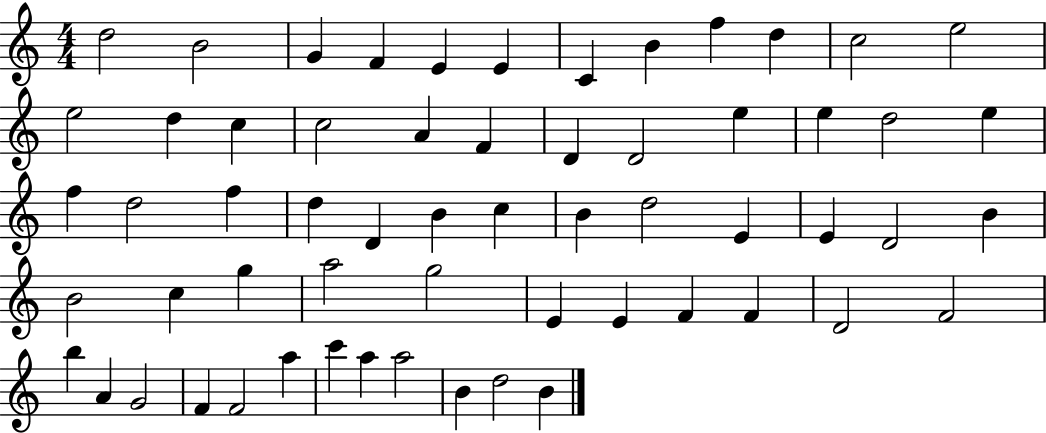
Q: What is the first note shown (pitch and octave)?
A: D5